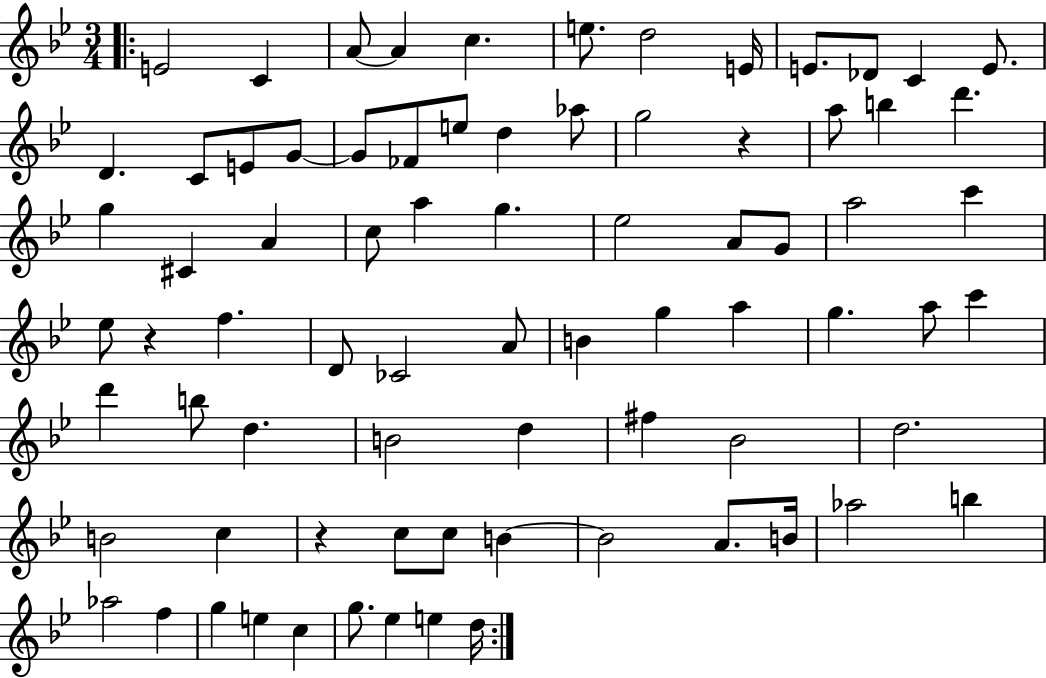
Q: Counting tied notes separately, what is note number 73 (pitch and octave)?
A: E5